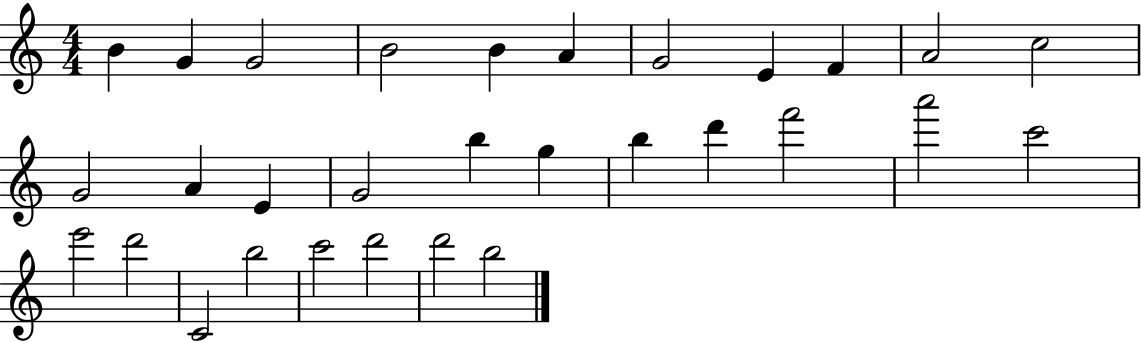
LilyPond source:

{
  \clef treble
  \numericTimeSignature
  \time 4/4
  \key c \major
  b'4 g'4 g'2 | b'2 b'4 a'4 | g'2 e'4 f'4 | a'2 c''2 | \break g'2 a'4 e'4 | g'2 b''4 g''4 | b''4 d'''4 f'''2 | a'''2 c'''2 | \break e'''2 d'''2 | c'2 b''2 | c'''2 d'''2 | d'''2 b''2 | \break \bar "|."
}